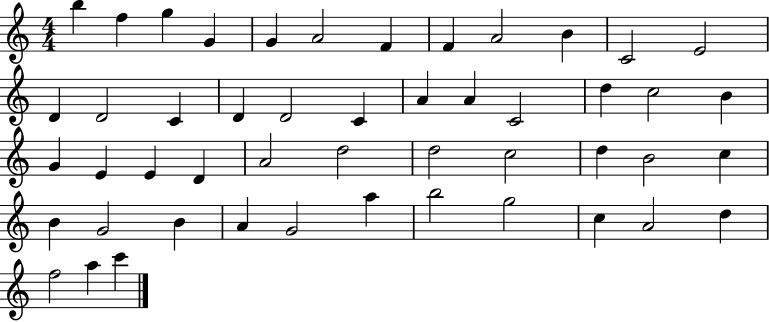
B5/q F5/q G5/q G4/q G4/q A4/h F4/q F4/q A4/h B4/q C4/h E4/h D4/q D4/h C4/q D4/q D4/h C4/q A4/q A4/q C4/h D5/q C5/h B4/q G4/q E4/q E4/q D4/q A4/h D5/h D5/h C5/h D5/q B4/h C5/q B4/q G4/h B4/q A4/q G4/h A5/q B5/h G5/h C5/q A4/h D5/q F5/h A5/q C6/q